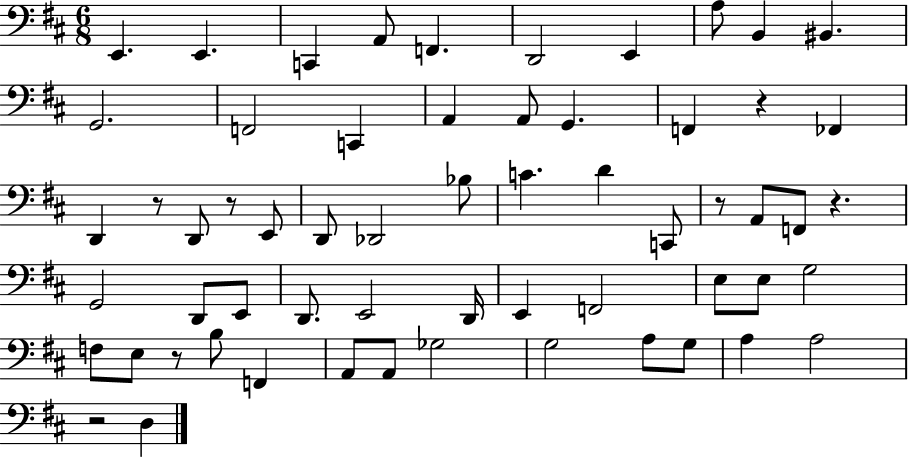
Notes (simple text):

E2/q. E2/q. C2/q A2/e F2/q. D2/h E2/q A3/e B2/q B#2/q. G2/h. F2/h C2/q A2/q A2/e G2/q. F2/q R/q Fb2/q D2/q R/e D2/e R/e E2/e D2/e Db2/h Bb3/e C4/q. D4/q C2/e R/e A2/e F2/e R/q. G2/h D2/e E2/e D2/e. E2/h D2/s E2/q F2/h E3/e E3/e G3/h F3/e E3/e R/e B3/e F2/q A2/e A2/e Gb3/h G3/h A3/e G3/e A3/q A3/h R/h D3/q